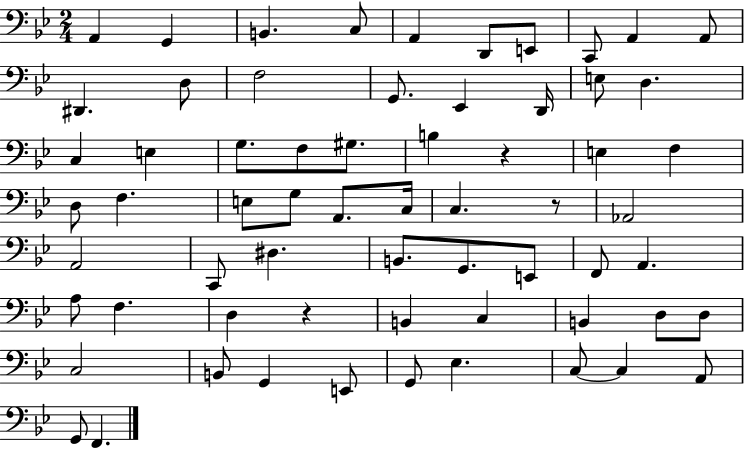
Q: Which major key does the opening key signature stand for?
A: Bb major